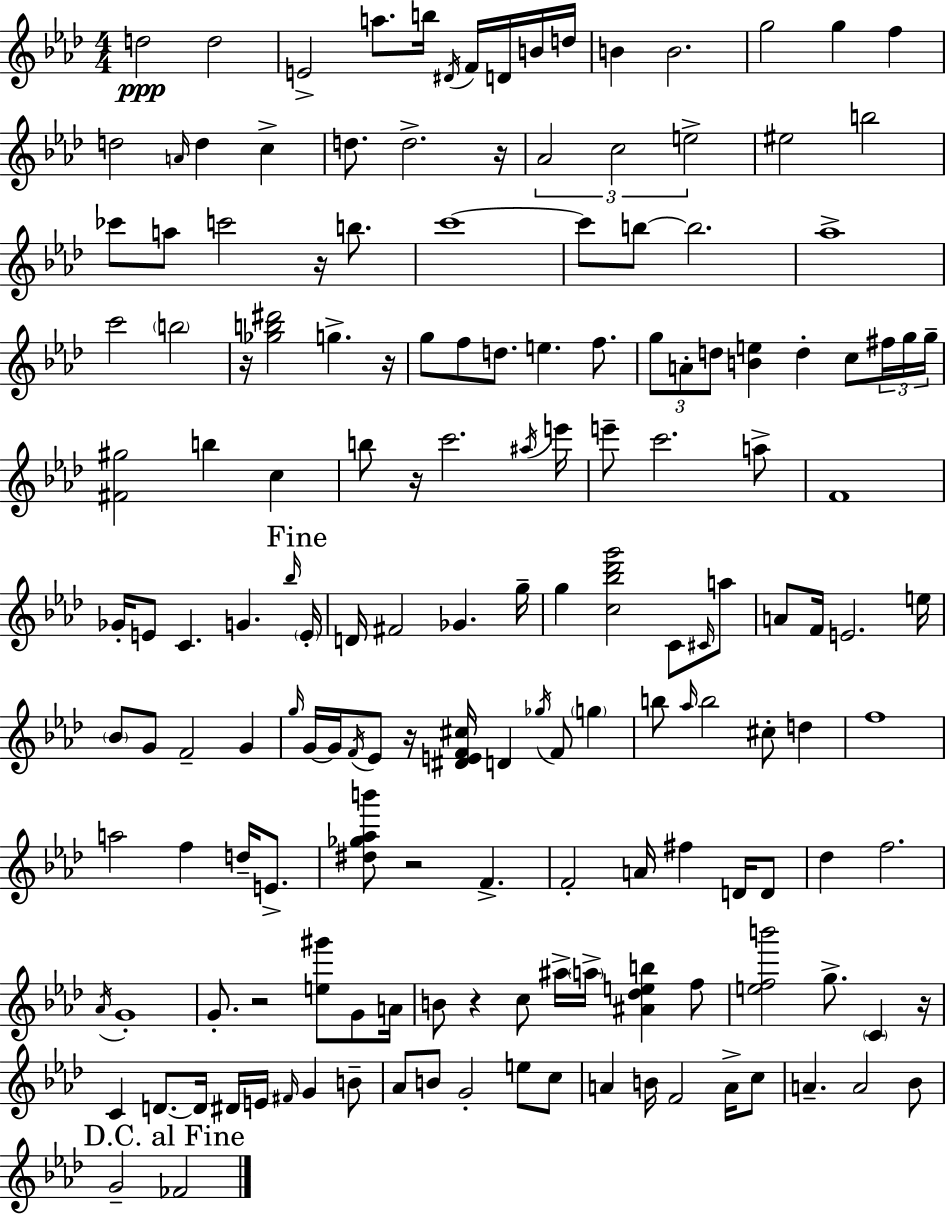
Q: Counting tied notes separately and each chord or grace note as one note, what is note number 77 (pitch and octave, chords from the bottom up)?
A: C4